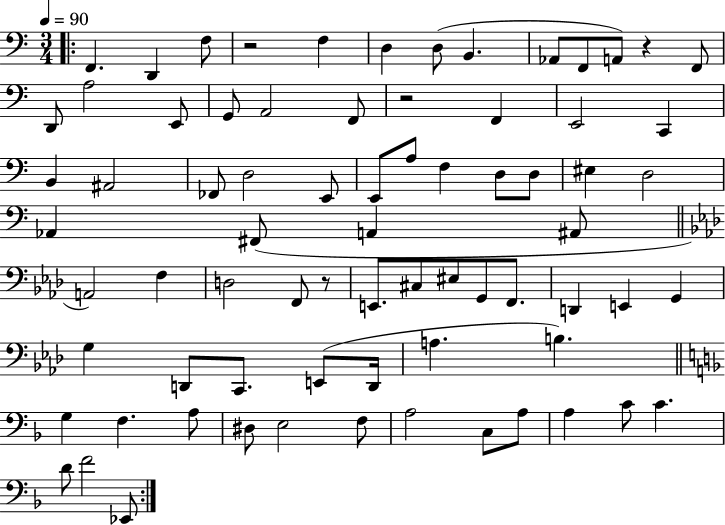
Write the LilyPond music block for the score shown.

{
  \clef bass
  \numericTimeSignature
  \time 3/4
  \key c \major
  \tempo 4 = 90
  \repeat volta 2 { \bar ".|:" f,4. d,4 f8 | r2 f4 | d4 d8( b,4. | aes,8 f,8 a,8) r4 f,8 | \break d,8 a2 e,8 | g,8 a,2 f,8 | r2 f,4 | e,2 c,4 | \break b,4 ais,2 | fes,8 d2 e,8 | e,8 a8 f4 d8 d8 | eis4 d2 | \break aes,4 fis,8( a,4 ais,8 | \bar "||" \break \key aes \major a,2) f4 | d2 f,8 r8 | e,8. cis8 eis8 g,8 f,8. | d,4 e,4 g,4 | \break g4 d,8 c,8. e,8( d,16 | a4. b4.) | \bar "||" \break \key d \minor g4 f4. a8 | dis8 e2 f8 | a2 c8 a8 | a4 c'8 c'4. | \break d'8 f'2 ees,8 | }
}